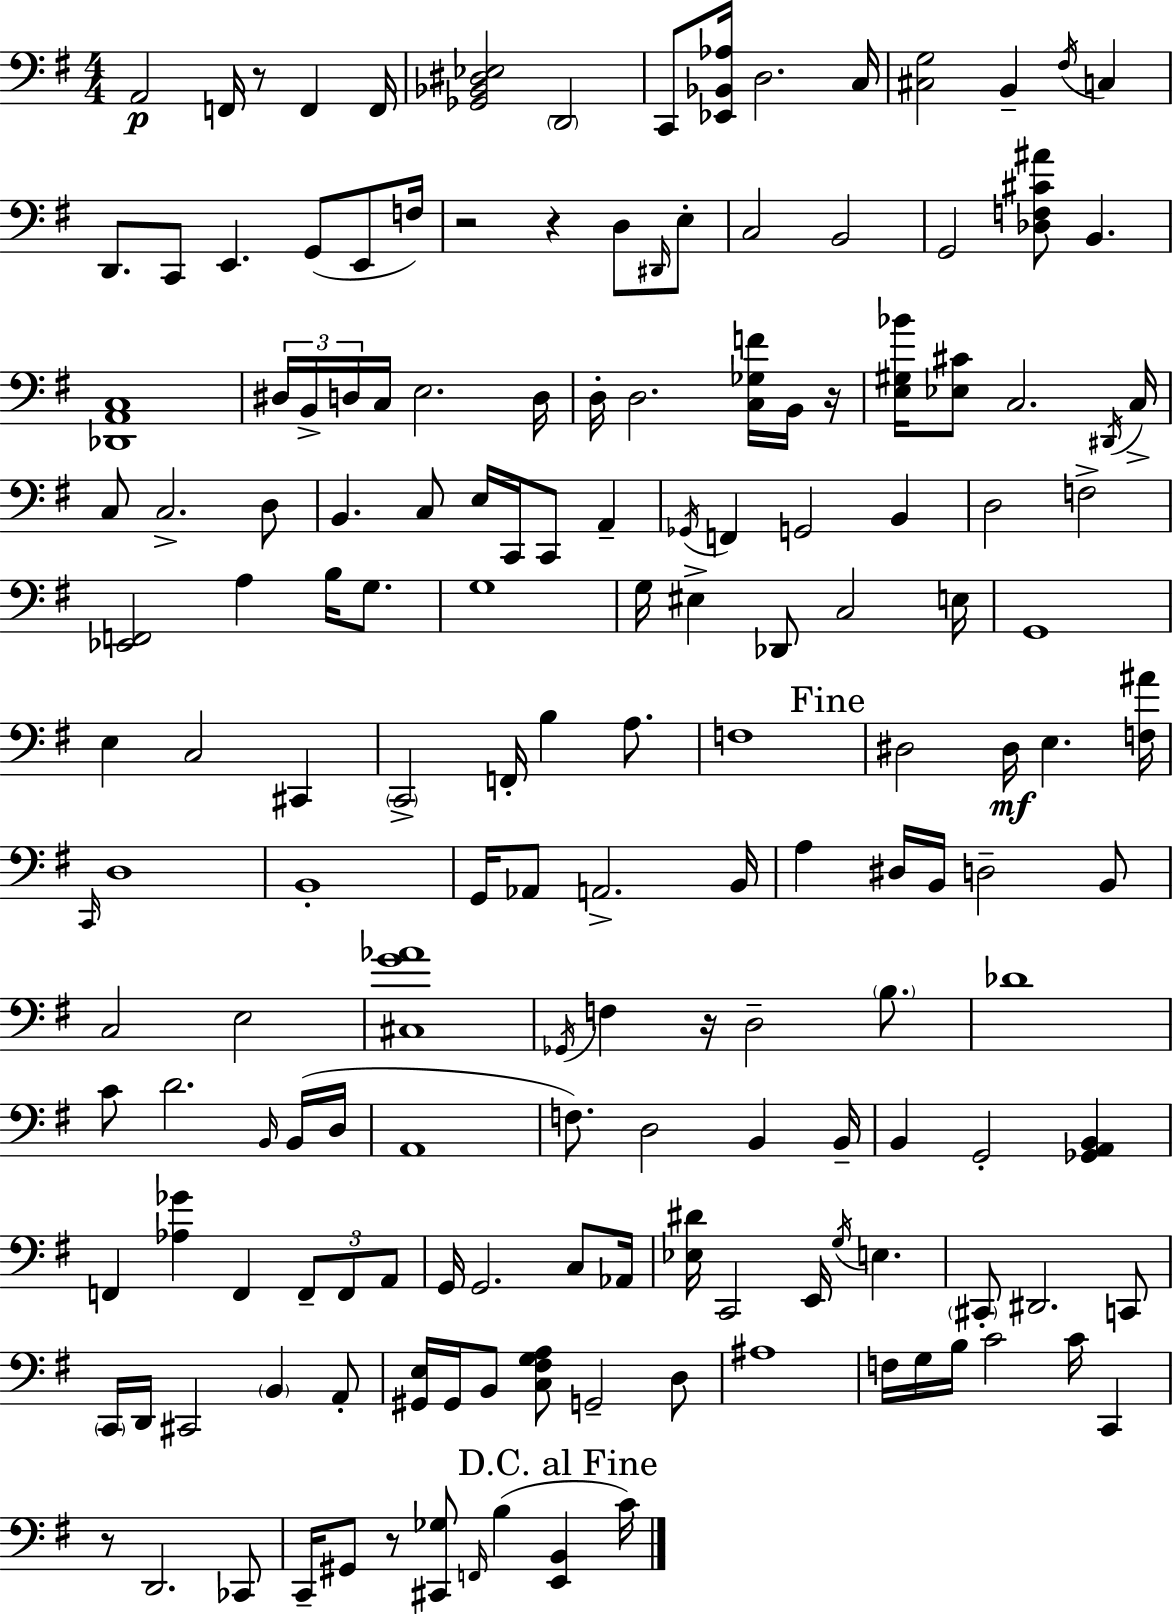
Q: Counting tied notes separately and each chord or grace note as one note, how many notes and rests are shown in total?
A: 167